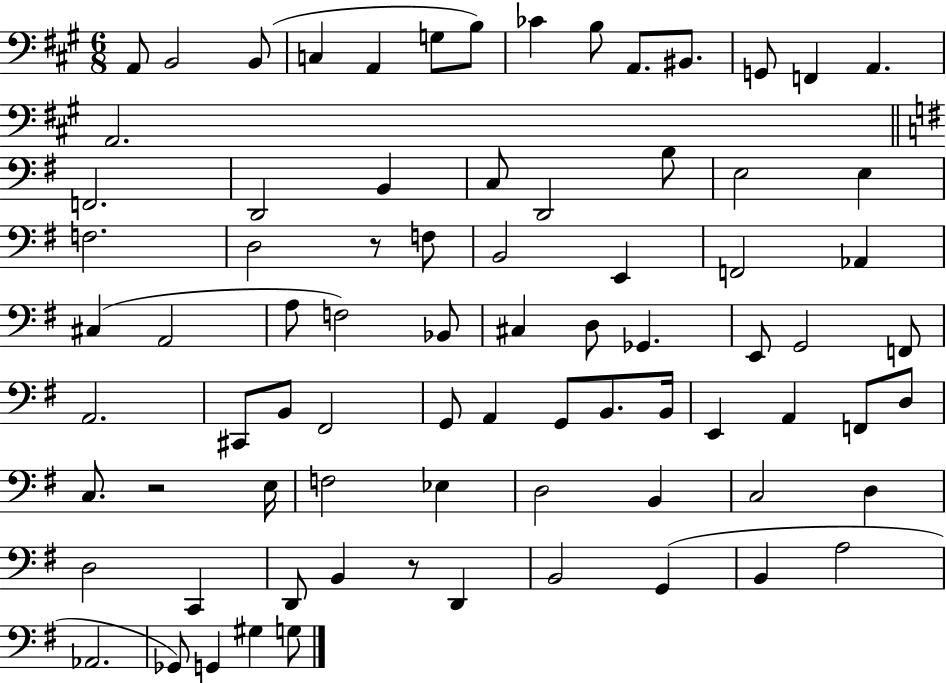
X:1
T:
M:6/8
L:1/8
K:A clef=bass
A,, B,,4 (B,, | =C,2 A,,2 =G, B,) | _C2 B, A,,3/2 ^B,,3/2 | =G,, =F,,2 A,,3 |
A,,6 ||
K:G clef=bass
=F,,6 | D,,4 B,,2 | C, D,,4 B, | E,4 E,2 |
=F,6 | D,4 z =F, | B,,4 E,,2 | =F,,4 _A,,2 |
(^C,2 A,,4 | A, =F,4) _B,, | ^C,2 D, _G,,3 | E,, G,,4 =F,, |
A,,6 | ^C,, B,, F,,4 | G,, A,,2 G,, B,,3/2 B,,/2 | E,,2 A,,2 =F,, D, |
C,3/2 z4 E,/2 | =F,4 _E,2 | D,4 B,,2 | C,4 D,2 |
D,4 C,,2 | D,, B,,2 z D,,2 | B,,4 (G,,2 | B,,2 A,4 |
_A,,6 | _G,,) =G,,2 ^G,2 =G, |]